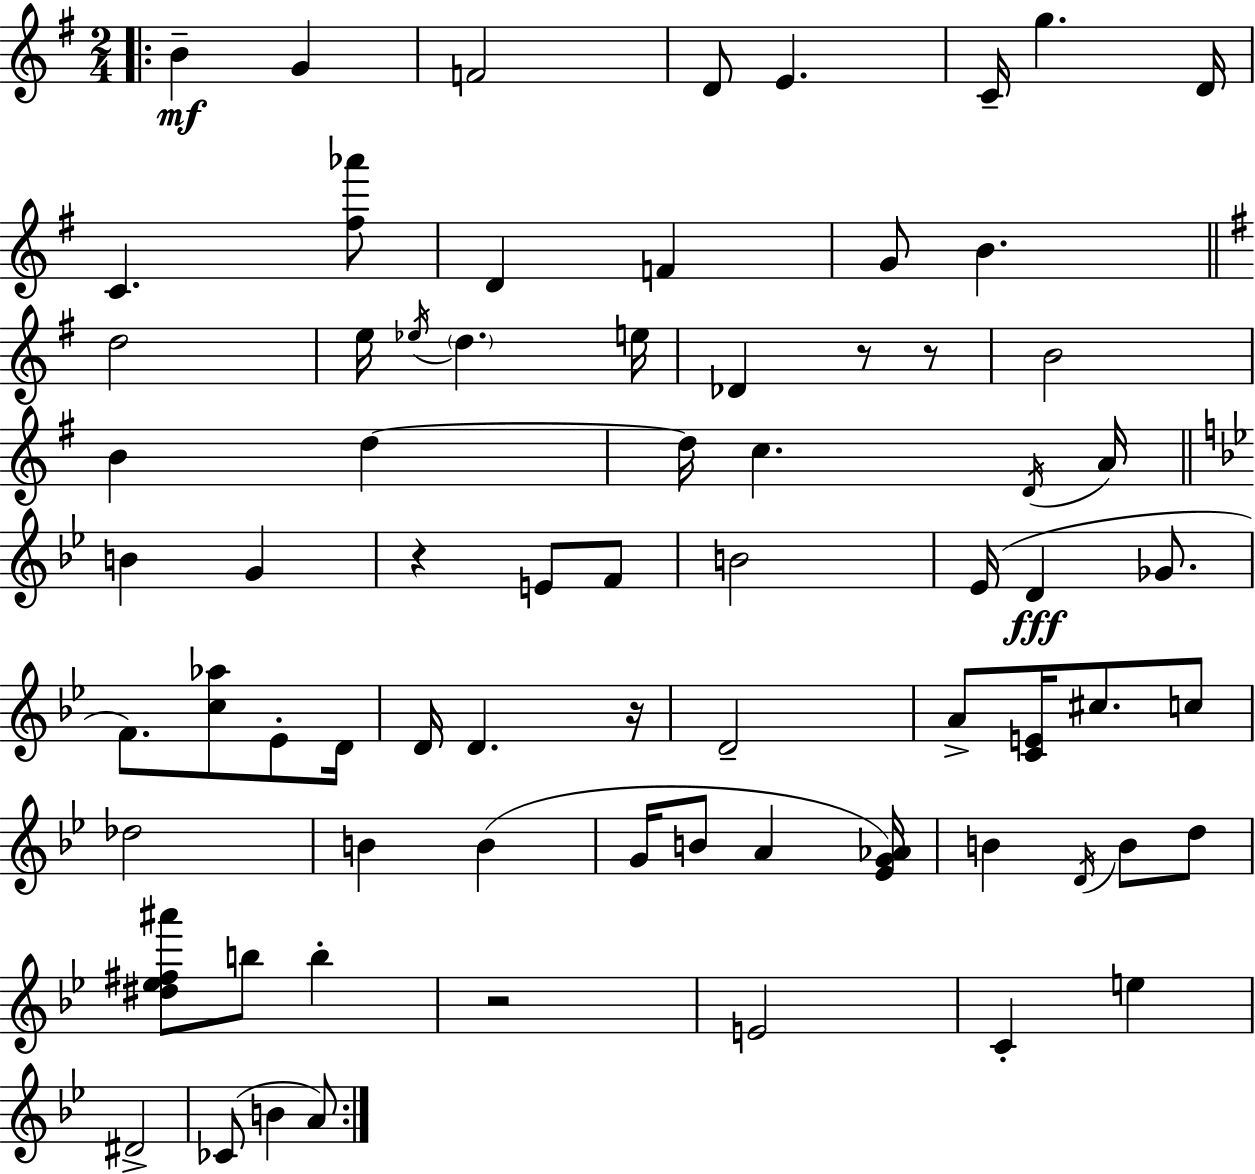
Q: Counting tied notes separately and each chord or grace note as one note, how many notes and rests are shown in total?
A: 72